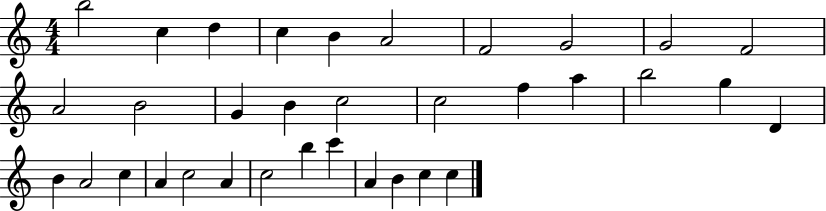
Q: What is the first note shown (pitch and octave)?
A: B5